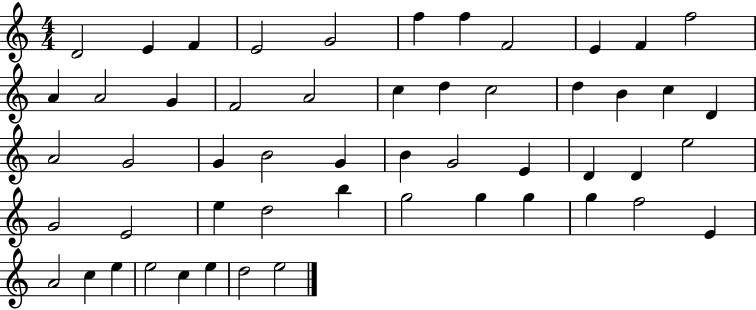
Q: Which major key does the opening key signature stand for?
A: C major